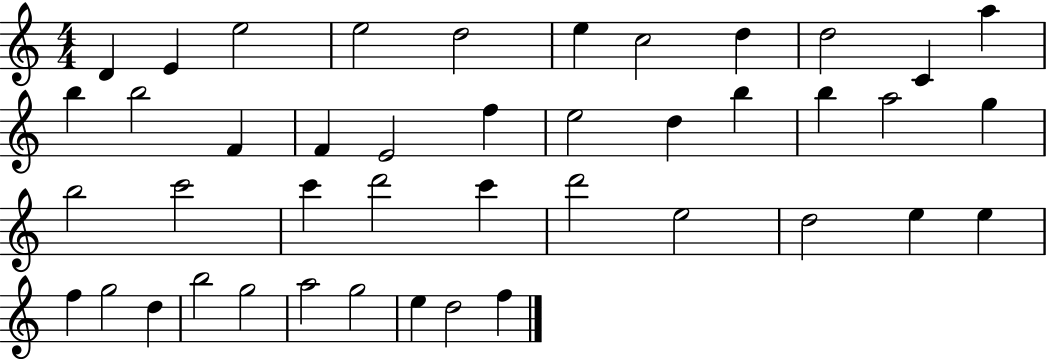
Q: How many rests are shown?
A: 0